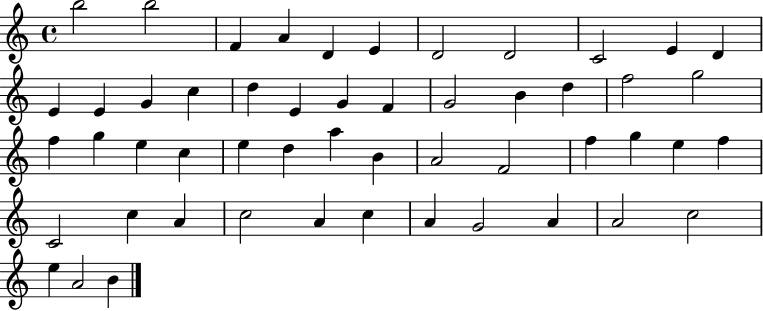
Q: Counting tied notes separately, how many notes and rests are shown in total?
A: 52